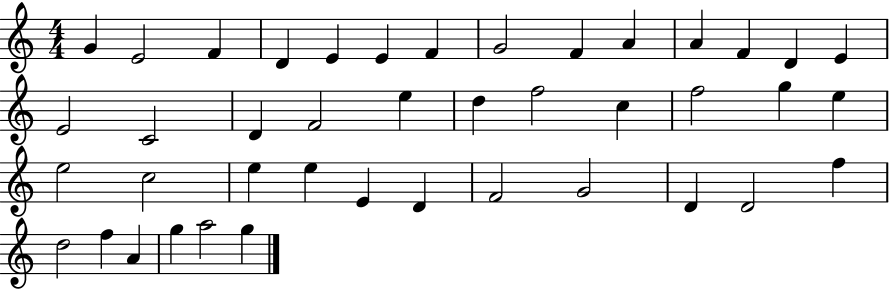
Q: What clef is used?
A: treble